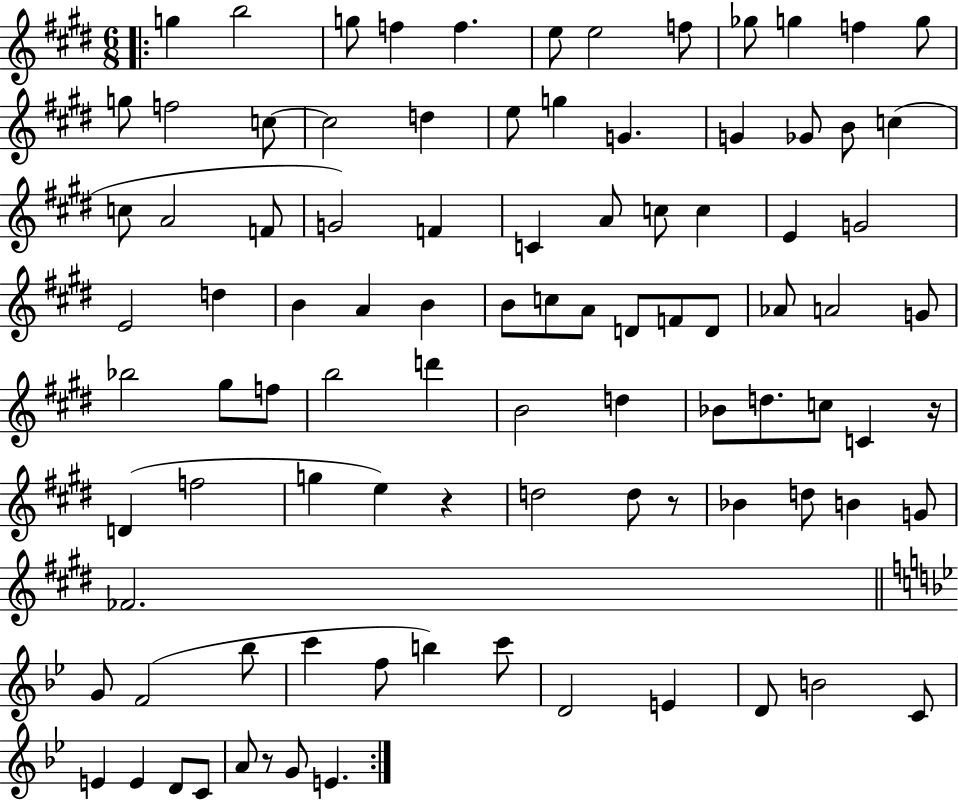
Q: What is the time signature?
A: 6/8